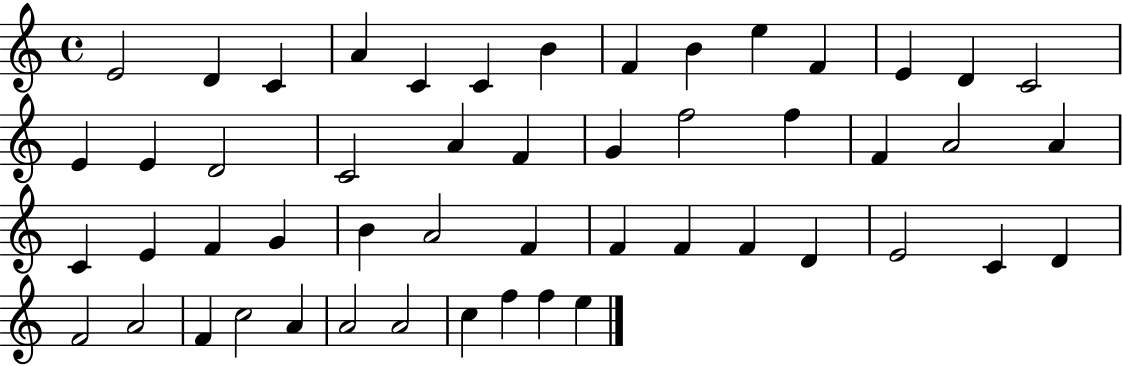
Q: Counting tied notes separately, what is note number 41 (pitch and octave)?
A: F4